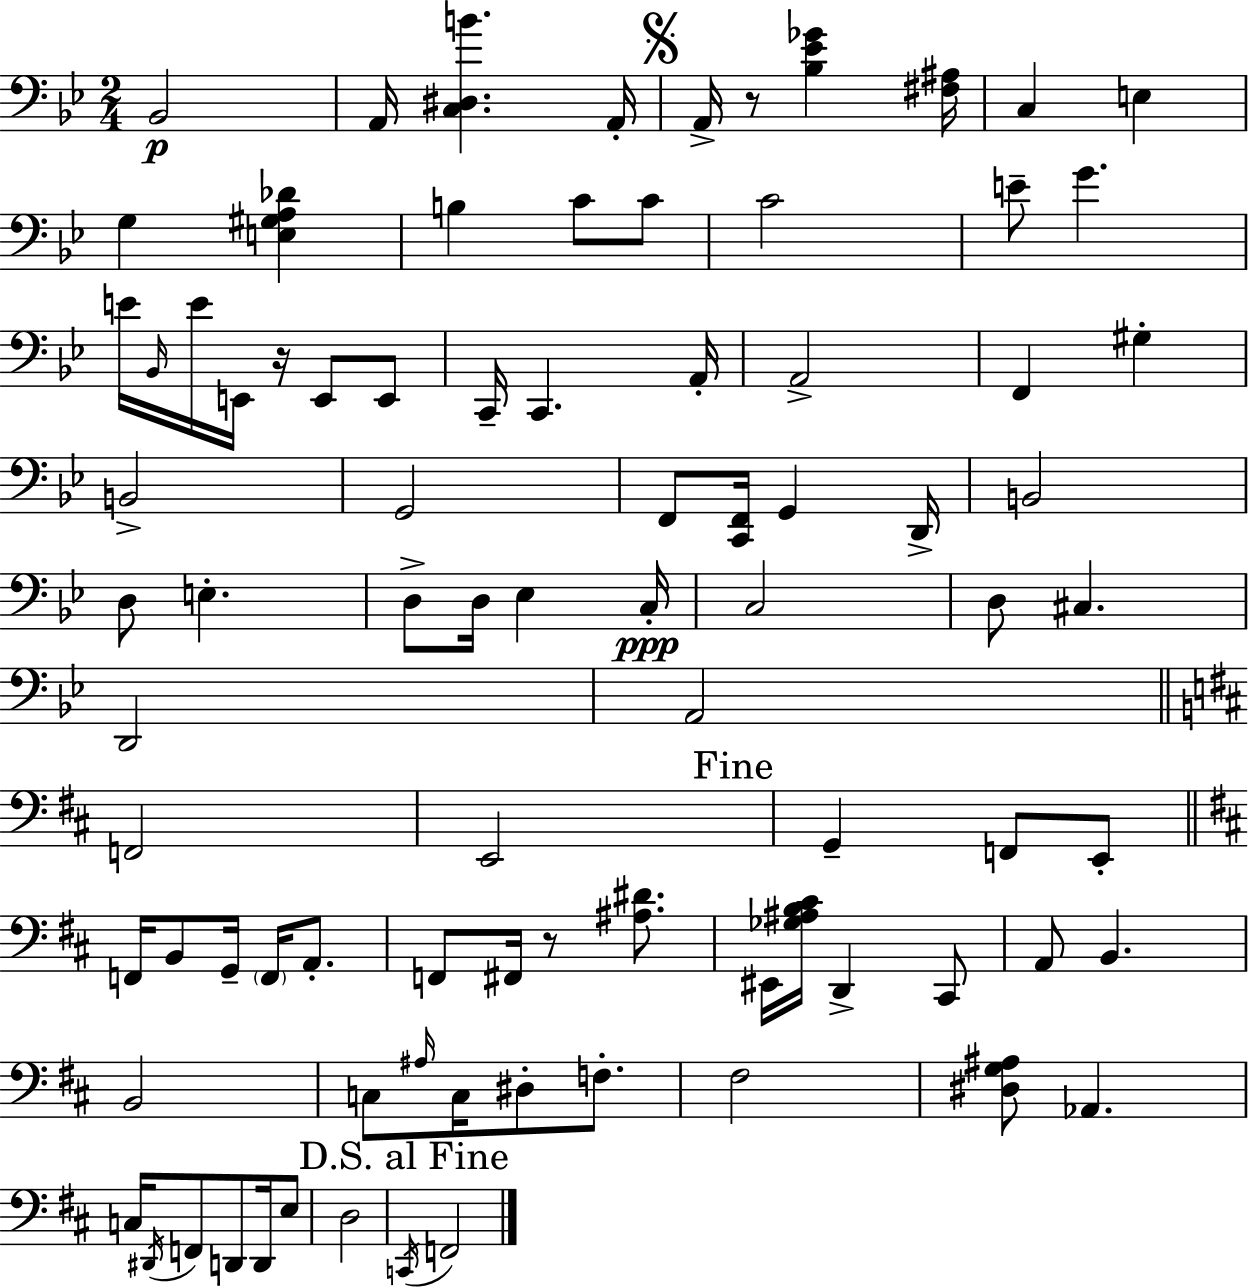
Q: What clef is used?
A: bass